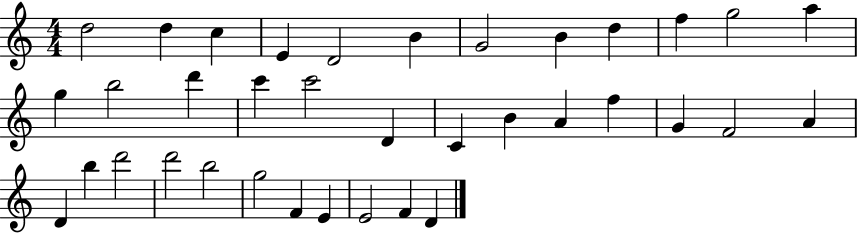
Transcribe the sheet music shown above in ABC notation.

X:1
T:
M:4/4
L:1/8
K:C
d4 d2 c2 | E2 D4 B2 | G4 B2 d2 | f2 g4 a2 |
g2 b4 d'2 | c'2 c'4 D2 | C2 B2 A2 f2 | G2 F4 A2 |
D2 b2 d'4 | d'4 b4 | g4 F2 E2 | E4 F2 D2 |]